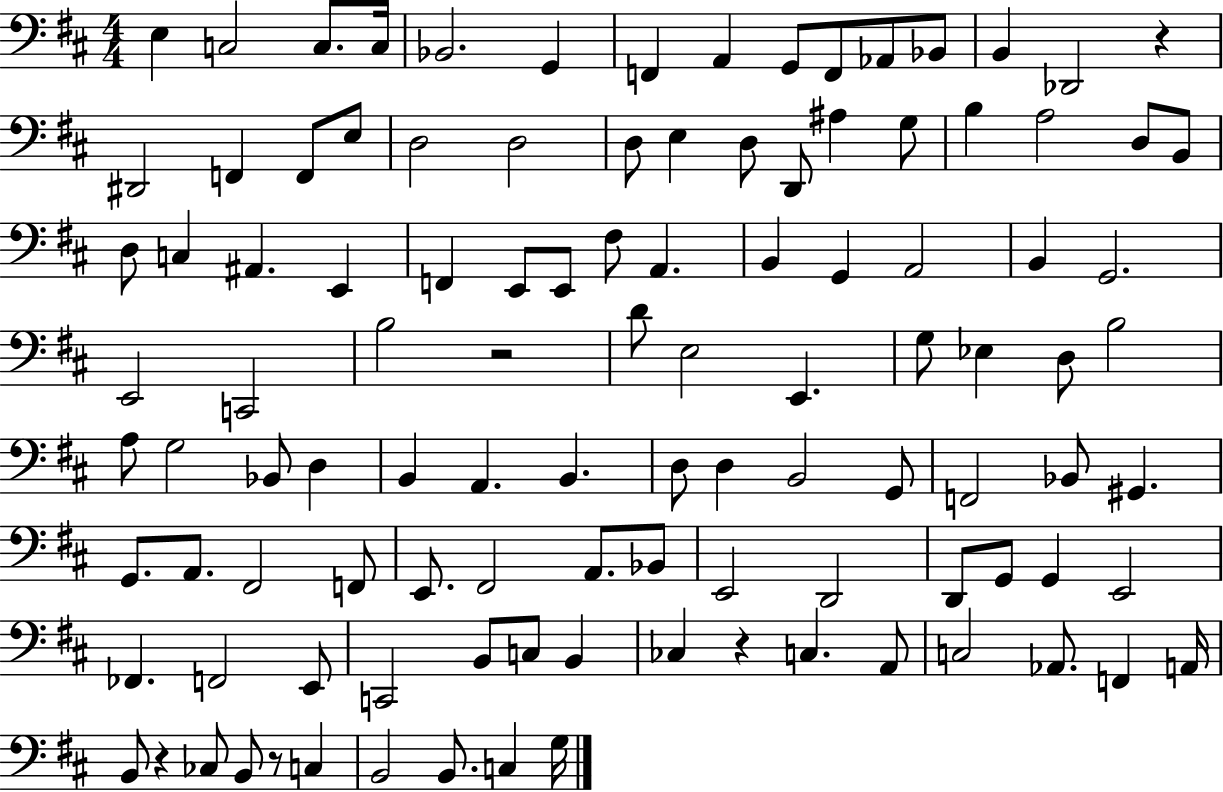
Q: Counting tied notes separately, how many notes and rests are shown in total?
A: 109